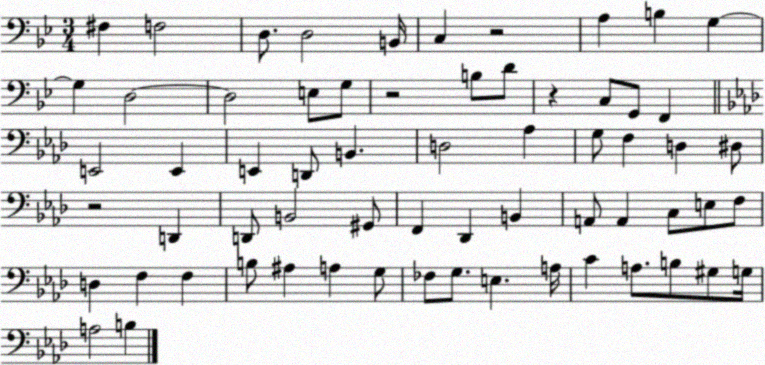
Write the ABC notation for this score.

X:1
T:
M:3/4
L:1/8
K:Bb clef=bass
^F,2 =F,4 | D,3/2 D,4 =B,,/2 | C,2 z4 | A,2 =B,2 G,2- |
G,2 D,4- | D,4 =E, G, | z4 =B, D | z2 C, G,, F,,2 ||
K:Ab clef=bass
=E,,4 =E,,2 | =E,,2 =D,, =B,,3 | =D,4 A,2 | G, F,2 =D,2 ^D, |
z4 =D,,2 | =D,, =B,,4 ^G,, | F,,2 D,,2 =B,,2 | =A,, =A,,2 C, =E, F, |
=D,2 F,2 F,2 | =B, ^A,2 =A,2 G, | _F, G,3/2 =E,3 =A,/2 | C2 =A,3/2 =B, ^G, =G,/2 |
=A,4 =B,2 |]